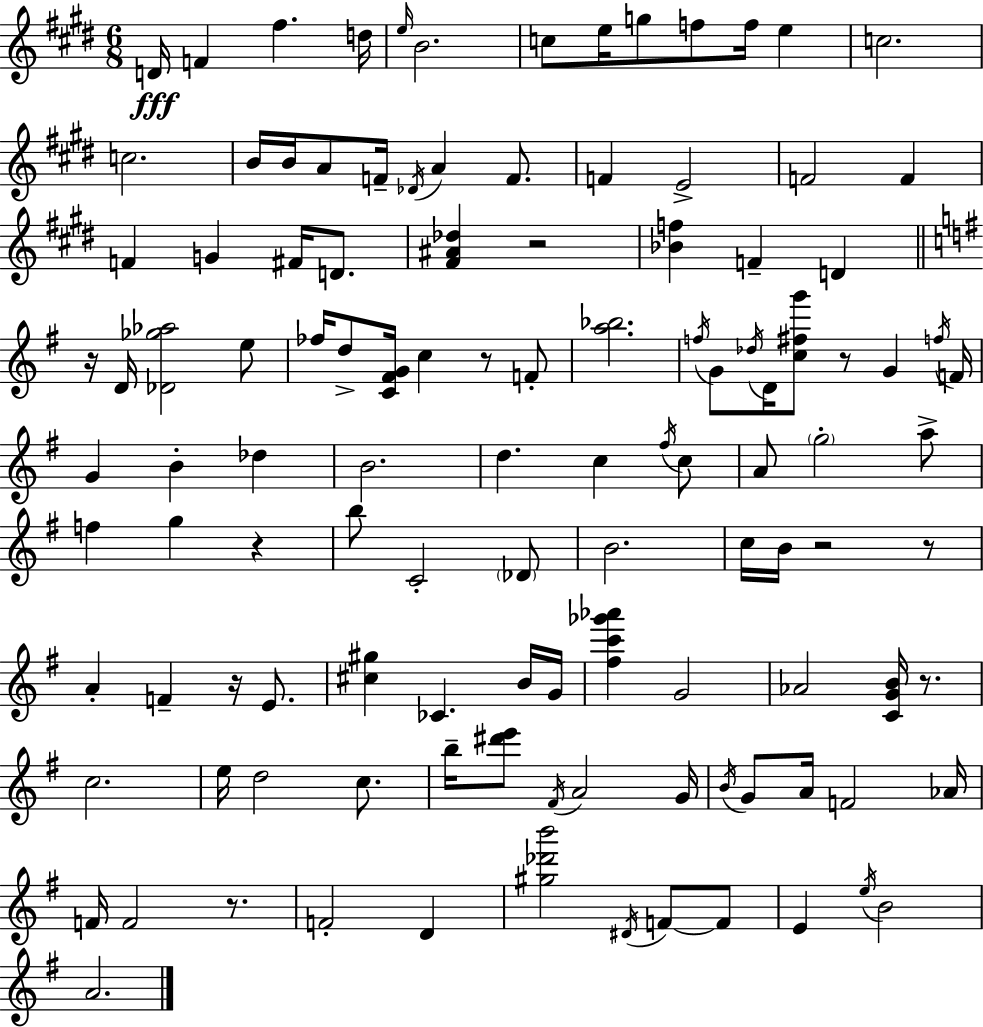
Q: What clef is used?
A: treble